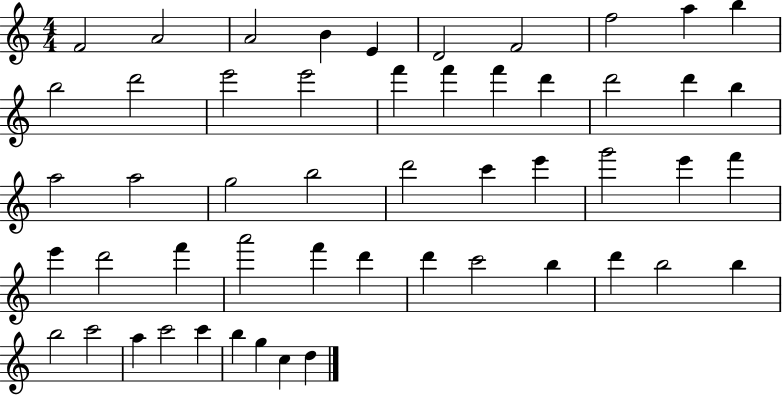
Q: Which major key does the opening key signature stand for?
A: C major